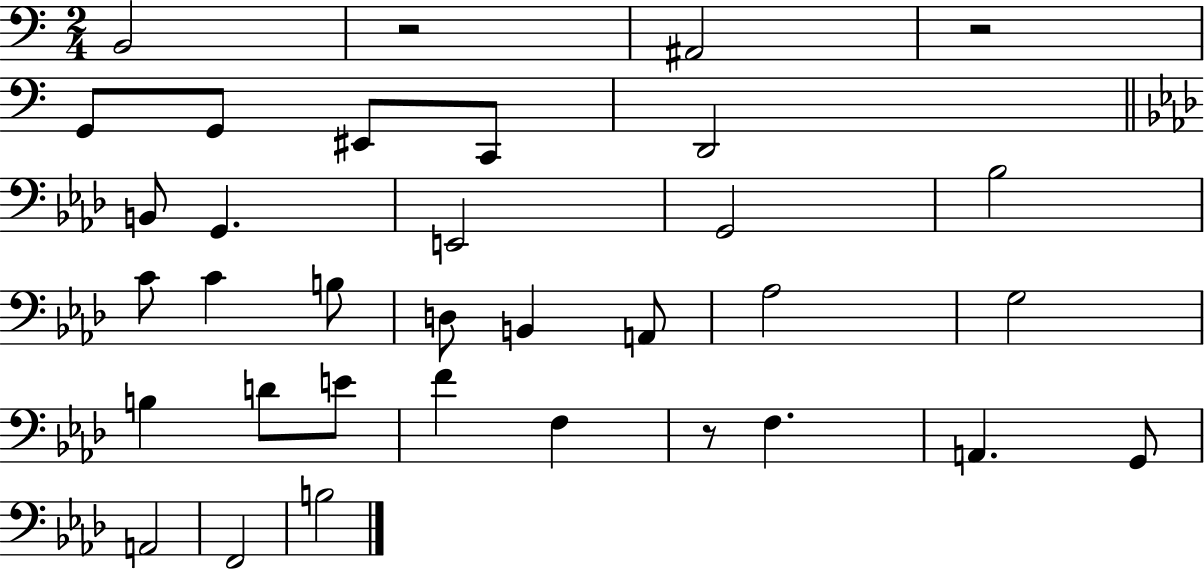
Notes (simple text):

B2/h R/h A#2/h R/h G2/e G2/e E#2/e C2/e D2/h B2/e G2/q. E2/h G2/h Bb3/h C4/e C4/q B3/e D3/e B2/q A2/e Ab3/h G3/h B3/q D4/e E4/e F4/q F3/q R/e F3/q. A2/q. G2/e A2/h F2/h B3/h